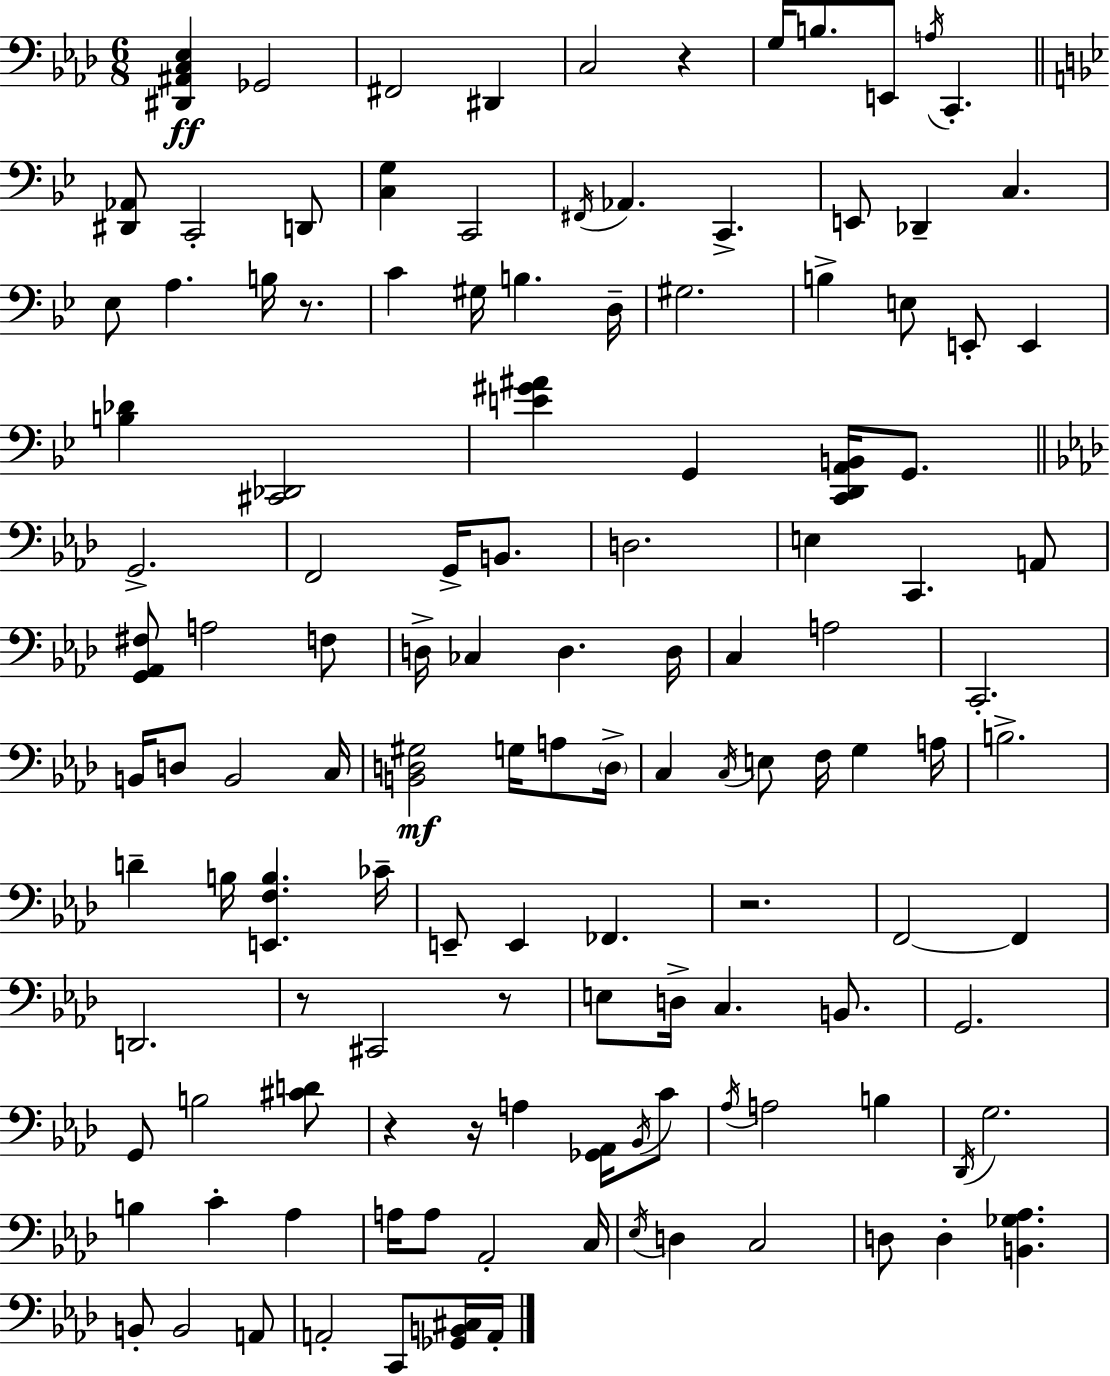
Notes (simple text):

[D#2,A#2,C3,Eb3]/q Gb2/h F#2/h D#2/q C3/h R/q G3/s B3/e. E2/e {A3/s} C2/q. [D#2,Ab2]/e C2/h D2/e [C3,G3]/q C2/h {F#2/s} Ab2/q. C2/q. E2/e Db2/q C3/q. Eb3/e A3/q. B3/s R/e. C4/q G#3/s B3/q. D3/s G#3/h. B3/q E3/e E2/e E2/q [B3,Db4]/q [C#2,Db2]/h [E4,G#4,A#4]/q G2/q [C2,D2,A2,B2]/s G2/e. G2/h. F2/h G2/s B2/e. D3/h. E3/q C2/q. A2/e [G2,Ab2,F#3]/e A3/h F3/e D3/s Cb3/q D3/q. D3/s C3/q A3/h C2/h. B2/s D3/e B2/h C3/s [B2,D3,G#3]/h G3/s A3/e D3/s C3/q {C3/s} E3/e F3/s G3/q A3/s B3/h. D4/q B3/s [E2,F3,B3]/q. Cb4/s E2/e E2/q Fb2/q. R/h. F2/h F2/q D2/h. R/e C#2/h R/e E3/e D3/s C3/q. B2/e. G2/h. G2/e B3/h [C#4,D4]/e R/q R/s A3/q [Gb2,Ab2]/s {Bb2/s} C4/e {Ab3/s} A3/h B3/q {Db2/s} G3/h. B3/q C4/q Ab3/q A3/s A3/e Ab2/h C3/s {Eb3/s} D3/q C3/h D3/e D3/q [B2,Gb3,Ab3]/q. B2/e B2/h A2/e A2/h C2/e [Gb2,B2,C#3]/s A2/s